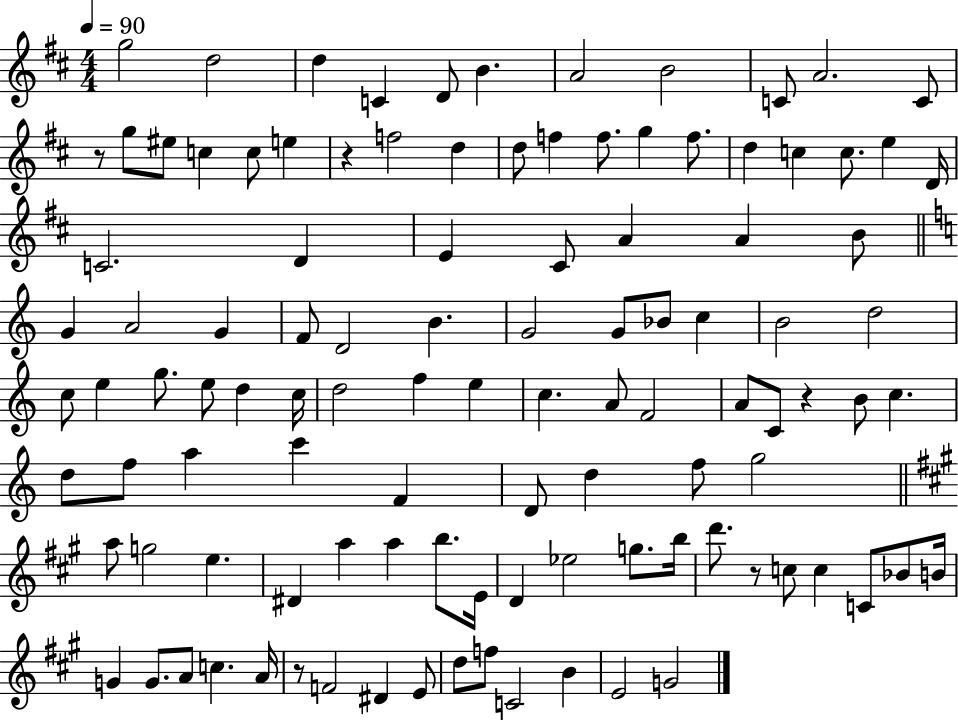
{
  \clef treble
  \numericTimeSignature
  \time 4/4
  \key d \major
  \tempo 4 = 90
  g''2 d''2 | d''4 c'4 d'8 b'4. | a'2 b'2 | c'8 a'2. c'8 | \break r8 g''8 eis''8 c''4 c''8 e''4 | r4 f''2 d''4 | d''8 f''4 f''8. g''4 f''8. | d''4 c''4 c''8. e''4 d'16 | \break c'2. d'4 | e'4 cis'8 a'4 a'4 b'8 | \bar "||" \break \key a \minor g'4 a'2 g'4 | f'8 d'2 b'4. | g'2 g'8 bes'8 c''4 | b'2 d''2 | \break c''8 e''4 g''8. e''8 d''4 c''16 | d''2 f''4 e''4 | c''4. a'8 f'2 | a'8 c'8 r4 b'8 c''4. | \break d''8 f''8 a''4 c'''4 f'4 | d'8 d''4 f''8 g''2 | \bar "||" \break \key a \major a''8 g''2 e''4. | dis'4 a''4 a''4 b''8. e'16 | d'4 ees''2 g''8. b''16 | d'''8. r8 c''8 c''4 c'8 bes'8 b'16 | \break g'4 g'8. a'8 c''4. a'16 | r8 f'2 dis'4 e'8 | d''8 f''8 c'2 b'4 | e'2 g'2 | \break \bar "|."
}